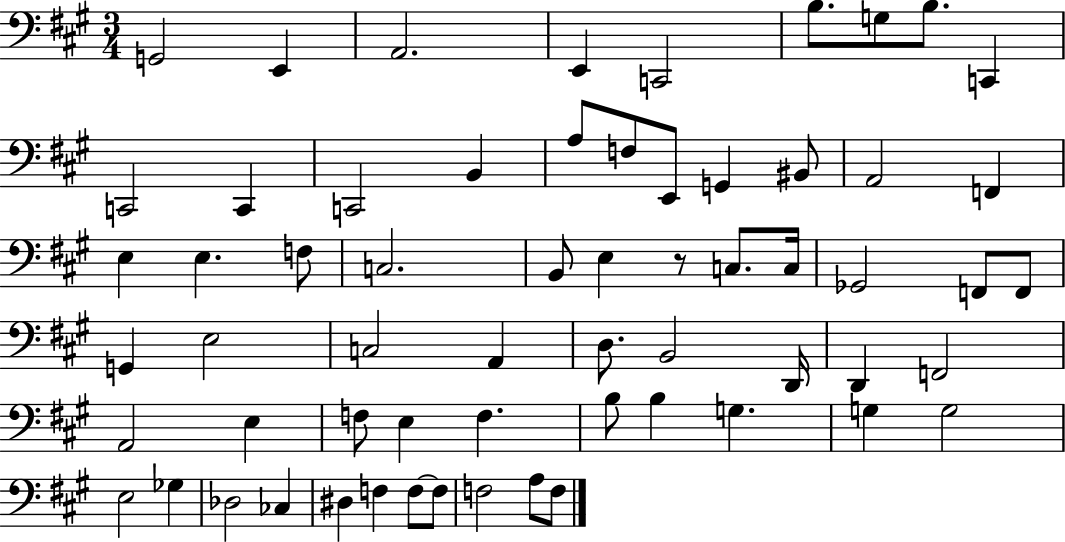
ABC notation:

X:1
T:
M:3/4
L:1/8
K:A clef=bass
=G,,4 E,,2 | A,,6 | E,,2 =C,,4 | B,3/2 =G, B,3/2 =C,,2 |
=C,,4 =C,,2 | =C,,4 B,,2 | A, =F, E,, =G,,2 ^B,, | A,,4 =F,,2 |
E,2 E,3 =F, | =C,6 | B,, E,2 z =C,3/2 =C,/2 | _G,,4 =F,, =F,, |
=G,,2 E,4 | =C,4 A,,2 | D,3/2 B,,4 D,,/2 | D,,2 =F,,4 |
A,,4 E,2 | =F, E,2 =F,3 | B, B,2 =G,3 | =G,2 =G,4 |
E,4 _G,2 | _D,4 _C,2 | ^D,2 =F,2 =F,- =F, | =F,4 A, =F, |]